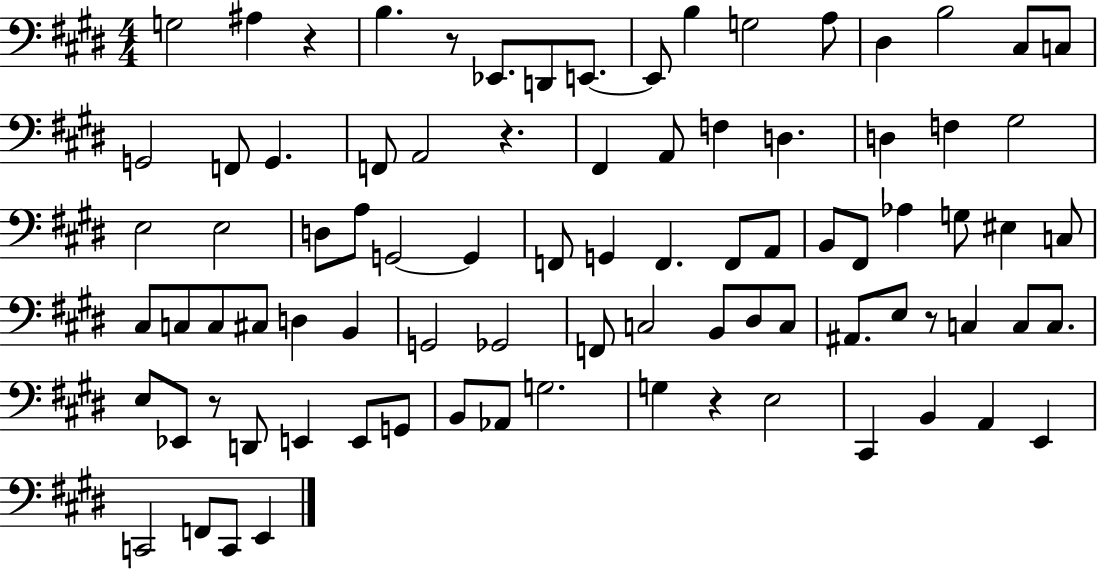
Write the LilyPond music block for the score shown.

{
  \clef bass
  \numericTimeSignature
  \time 4/4
  \key e \major
  g2 ais4 r4 | b4. r8 ees,8. d,8 e,8.~ | e,8 b4 g2 a8 | dis4 b2 cis8 c8 | \break g,2 f,8 g,4. | f,8 a,2 r4. | fis,4 a,8 f4 d4. | d4 f4 gis2 | \break e2 e2 | d8 a8 g,2~ g,4 | f,8 g,4 f,4. f,8 a,8 | b,8 fis,8 aes4 g8 eis4 c8 | \break cis8 c8 c8 cis8 d4 b,4 | g,2 ges,2 | f,8 c2 b,8 dis8 c8 | ais,8. e8 r8 c4 c8 c8. | \break e8 ees,8 r8 d,8 e,4 e,8 g,8 | b,8 aes,8 g2. | g4 r4 e2 | cis,4 b,4 a,4 e,4 | \break c,2 f,8 c,8 e,4 | \bar "|."
}